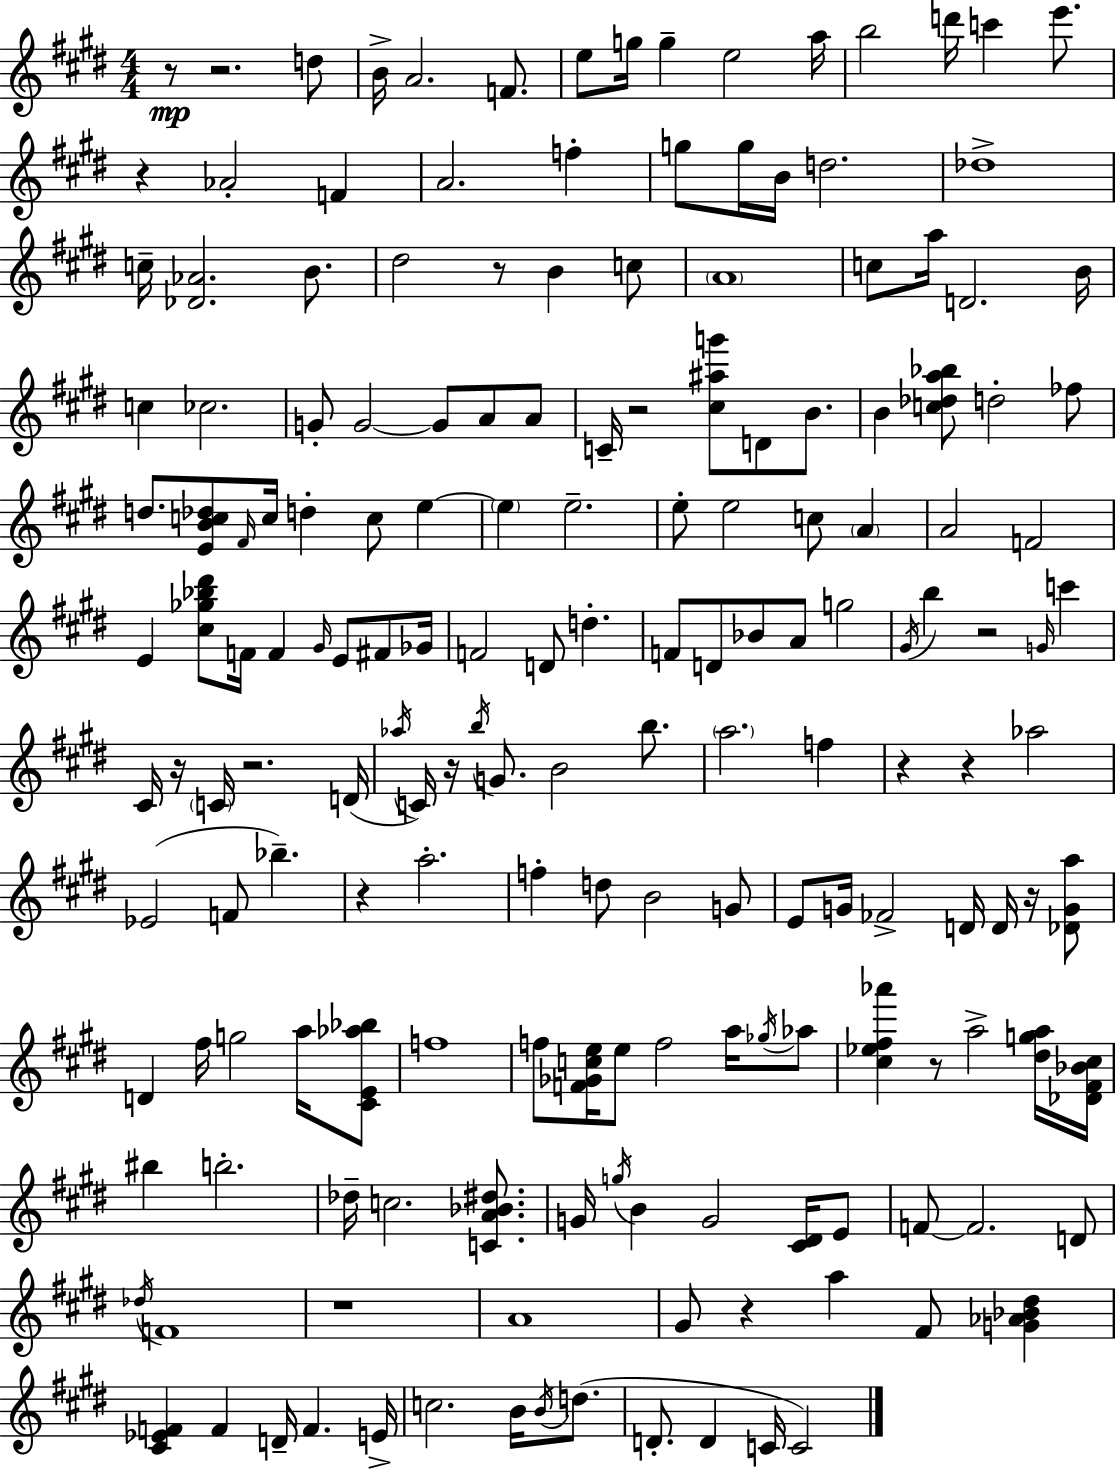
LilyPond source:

{
  \clef treble
  \numericTimeSignature
  \time 4/4
  \key e \major
  r8\mp r2. d''8 | b'16-> a'2. f'8. | e''8 g''16 g''4-- e''2 a''16 | b''2 d'''16 c'''4 e'''8. | \break r4 aes'2-. f'4 | a'2. f''4-. | g''8 g''16 b'16 d''2. | des''1-> | \break c''16-- <des' aes'>2. b'8. | dis''2 r8 b'4 c''8 | \parenthesize a'1 | c''8 a''16 d'2. b'16 | \break c''4 ces''2. | g'8-. g'2~ g'8 a'8 a'8 | c'16-- r2 <cis'' ais'' g'''>8 d'8 b'8. | b'4 <c'' des'' a'' bes''>8 d''2-. fes''8 | \break d''8. <e' b' c'' des''>8 \grace { fis'16 } c''16 d''4-. c''8 e''4~ | \parenthesize e''4 e''2.-- | e''8-. e''2 c''8 \parenthesize a'4 | a'2 f'2 | \break e'4 <cis'' ges'' bes'' dis'''>8 f'16 f'4 \grace { gis'16 } e'8 fis'8 ges'16 | f'2 d'8 d''4.-. | f'8 d'8 bes'8 a'8 g''2 | \acciaccatura { gis'16 } b''4 r2 \grace { g'16 } c'''4 | \break cis'16 r16 \parenthesize c'16 r2. d'16( | \acciaccatura { aes''16 } c'16) r16 \acciaccatura { b''16 } g'8. b'2 b''8. | \parenthesize a''2. f''4 | r4 r4 aes''2 | \break ees'2( f'8 bes''4.--) | r4 a''2.-. | f''4-. d''8 b'2 g'8 | e'8 g'16 fes'2-> d'16 d'16 r16 <des' g' a''>8 | \break d'4 fis''16 g''2 a''16 <cis' e' aes'' bes''>8 | f''1 | f''8 <f' ges' c'' e''>16 e''8 f''2 a''16 \acciaccatura { ges''16 } aes''8 | <cis'' ees'' fis'' aes'''>4 r8 a''2-> <dis'' g'' a''>16 <des' fis' bes' cis''>16 | \break bis''4 b''2.-. | des''16-- c''2. <c' a' bes' dis''>8. | g'16 \acciaccatura { g''16 } b'4 g'2 <cis' dis'>16 e'8 | f'8~ f'2. d'8 | \break \acciaccatura { des''16 } f'1 | r1 | a'1 | gis'8 r4 a''4 fis'8 <g' aes' bes' dis''>4 | \break <cis' ees' f'>4 f'4 d'16-- f'4. e'16-> | c''2. b'16 \acciaccatura { b'16 }( d''8. | d'8.-. d'4 c'16 c'2) | \bar "|."
}